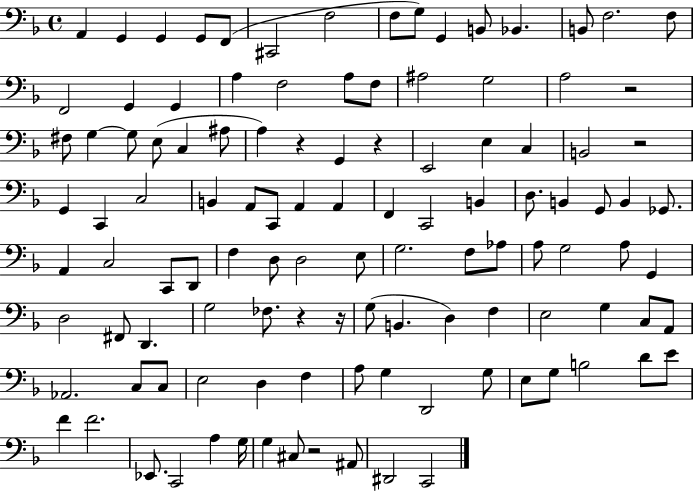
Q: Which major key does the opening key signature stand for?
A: F major